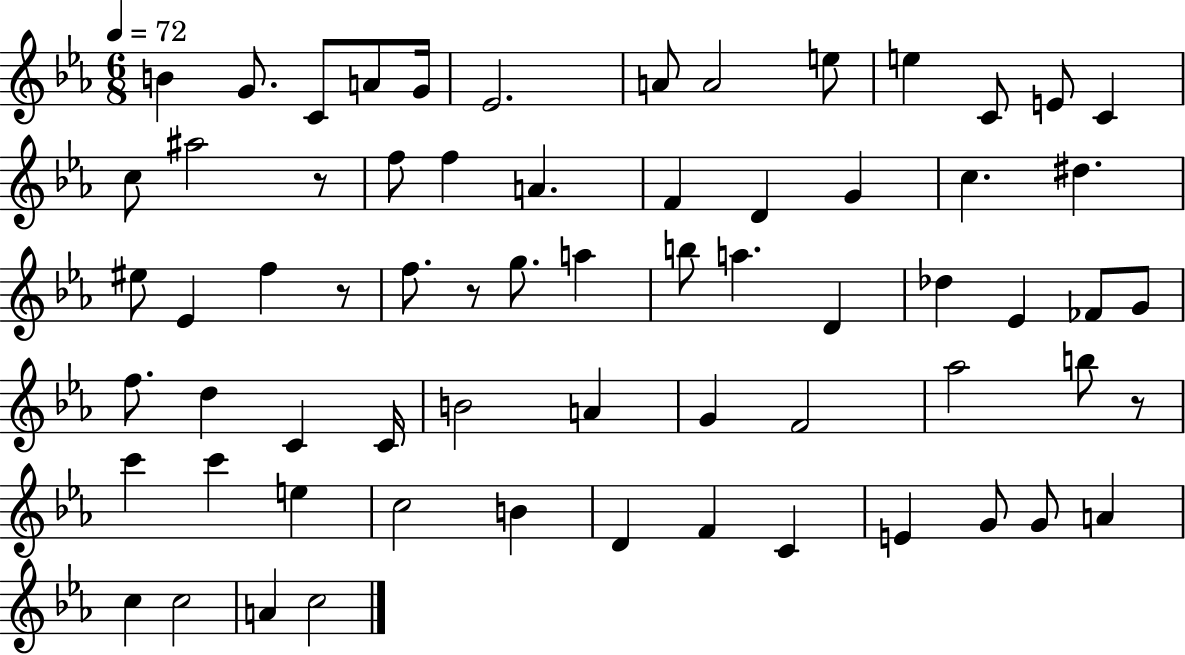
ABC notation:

X:1
T:
M:6/8
L:1/8
Q:1/4=72
K:Eb
=B2 G3/2 C =A G/2 | E6 | =A =A4 =e | =e2 C =E C2 |
c ^a4 z | f f2 =A3 | F2 D2 G2 | c3 ^d3 |
^e _E2 f2 z | f3/2 z g3/2 =a2 | =b =a3 D2 | _d2 E2 _F G |
f3/2 d2 C2 C/2 | =B4 =A2 | G2 F4 | a4 =b z |
c'2 c'2 =e2 | c4 =B2 | D2 F2 C2 | =E2 G G =A2 |
c2 c4 | =A2 c4 |]